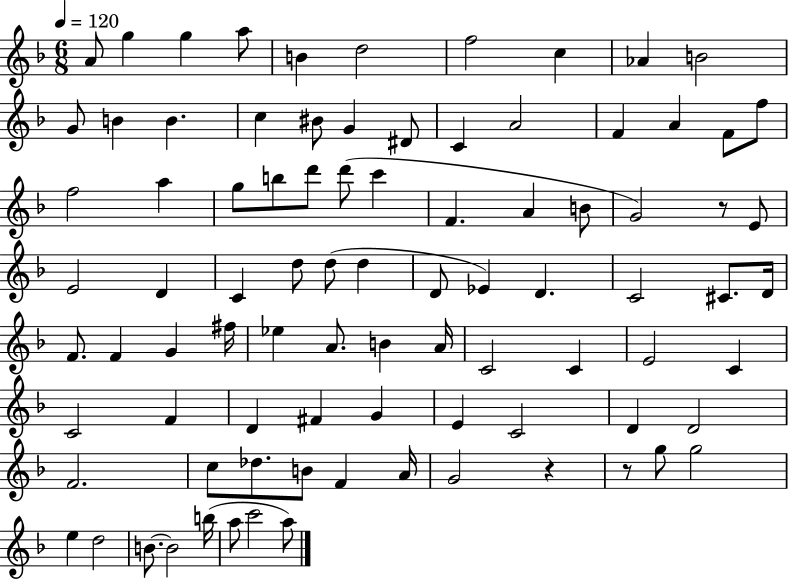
X:1
T:
M:6/8
L:1/8
Q:1/4=120
K:F
A g2 g2 a | =B2 d4 | f4 c2 | _A2 =B4 |
G =B2 =B3 | c2 ^B G2 ^D | C2 A4 | F2 A2 F f |
f4 a2 | g =b d' (d' c'2 | F3 A2 =B | G4) z E |
E4 D2 | C2 d (d d2 | D _E2) D3 | C4 ^C3/2 D/2 |
F3/2 F2 G2 ^f/2 | _e2 A3/2 =B2 A/2 | C4 C2 | E4 C2 |
C4 F2 | D2 ^F2 G2 | E2 C4 | D2 D4 |
F6 | c _d3/2 =B F2 A/2 | G4 z2 | z g g4 |
e2 d4 | =B3/2- =B4 (=b/2 | a c'4 a) |]